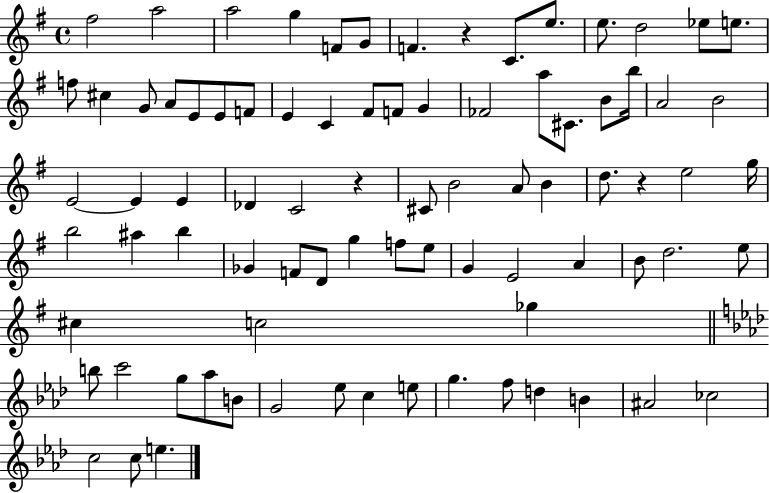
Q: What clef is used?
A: treble